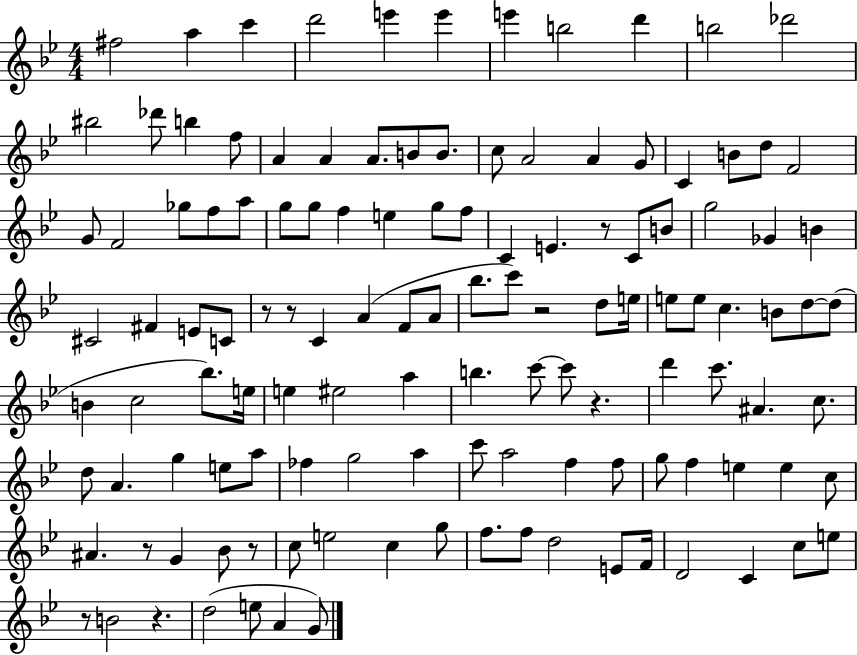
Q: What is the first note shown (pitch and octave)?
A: F#5